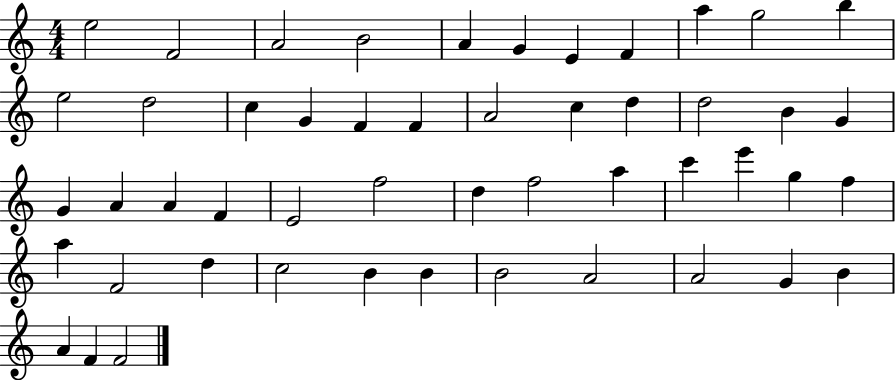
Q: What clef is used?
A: treble